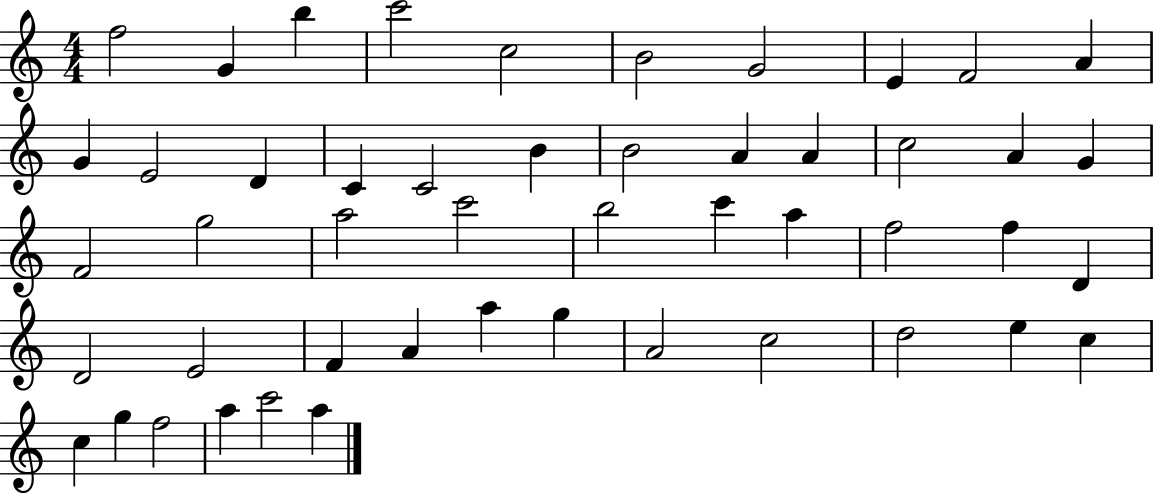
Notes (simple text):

F5/h G4/q B5/q C6/h C5/h B4/h G4/h E4/q F4/h A4/q G4/q E4/h D4/q C4/q C4/h B4/q B4/h A4/q A4/q C5/h A4/q G4/q F4/h G5/h A5/h C6/h B5/h C6/q A5/q F5/h F5/q D4/q D4/h E4/h F4/q A4/q A5/q G5/q A4/h C5/h D5/h E5/q C5/q C5/q G5/q F5/h A5/q C6/h A5/q